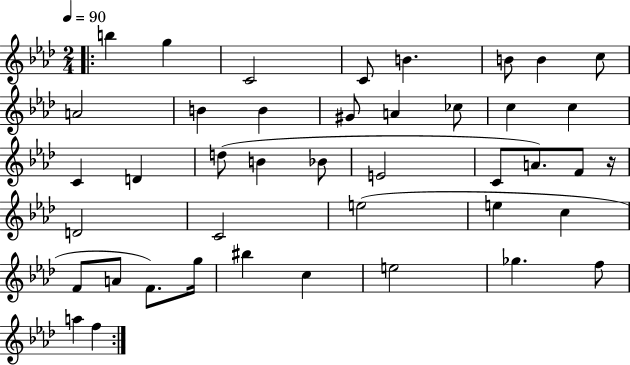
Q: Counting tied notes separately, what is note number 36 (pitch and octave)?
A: C5